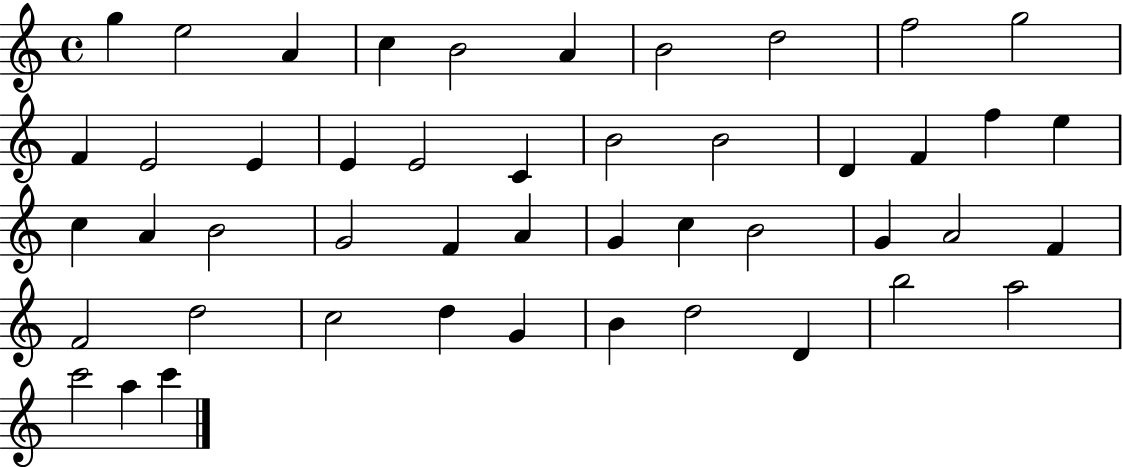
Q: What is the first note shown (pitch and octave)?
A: G5